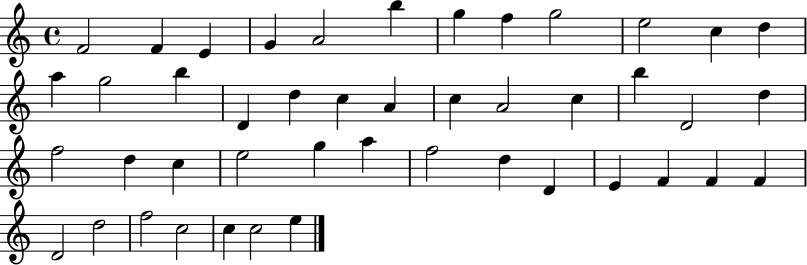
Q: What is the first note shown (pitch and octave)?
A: F4